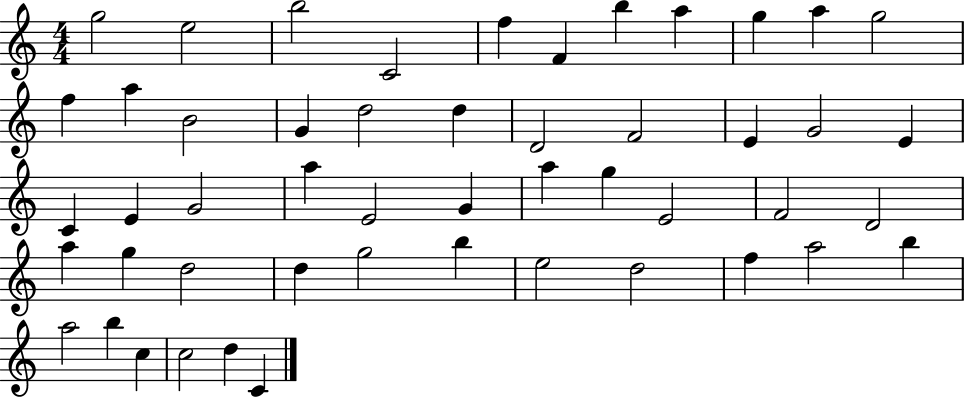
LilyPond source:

{
  \clef treble
  \numericTimeSignature
  \time 4/4
  \key c \major
  g''2 e''2 | b''2 c'2 | f''4 f'4 b''4 a''4 | g''4 a''4 g''2 | \break f''4 a''4 b'2 | g'4 d''2 d''4 | d'2 f'2 | e'4 g'2 e'4 | \break c'4 e'4 g'2 | a''4 e'2 g'4 | a''4 g''4 e'2 | f'2 d'2 | \break a''4 g''4 d''2 | d''4 g''2 b''4 | e''2 d''2 | f''4 a''2 b''4 | \break a''2 b''4 c''4 | c''2 d''4 c'4 | \bar "|."
}